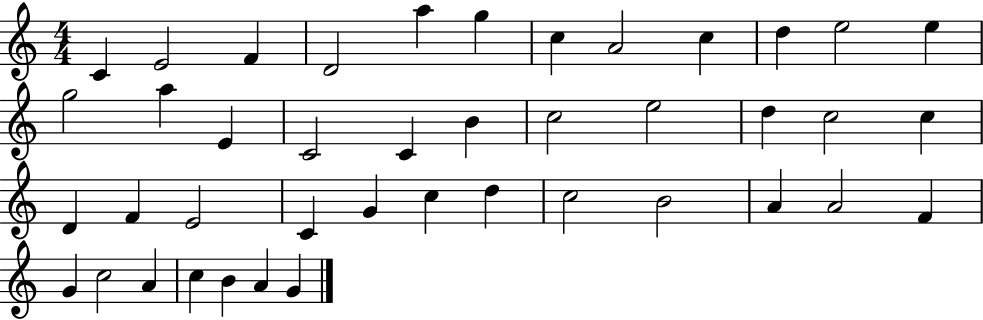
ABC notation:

X:1
T:
M:4/4
L:1/8
K:C
C2 E4 F2 | D4 a2 g2 | c2 A4 c2 | d2 e4 e2 |
g4 a2 E2 | C4 C2 B2 | c4 e4 | d2 c4 c2 |
D2 F2 E4 | C2 G2 c2 d2 | c4 B4 | A2 A4 F2 |
G2 c4 A2 | c2 B2 A2 G2 |]